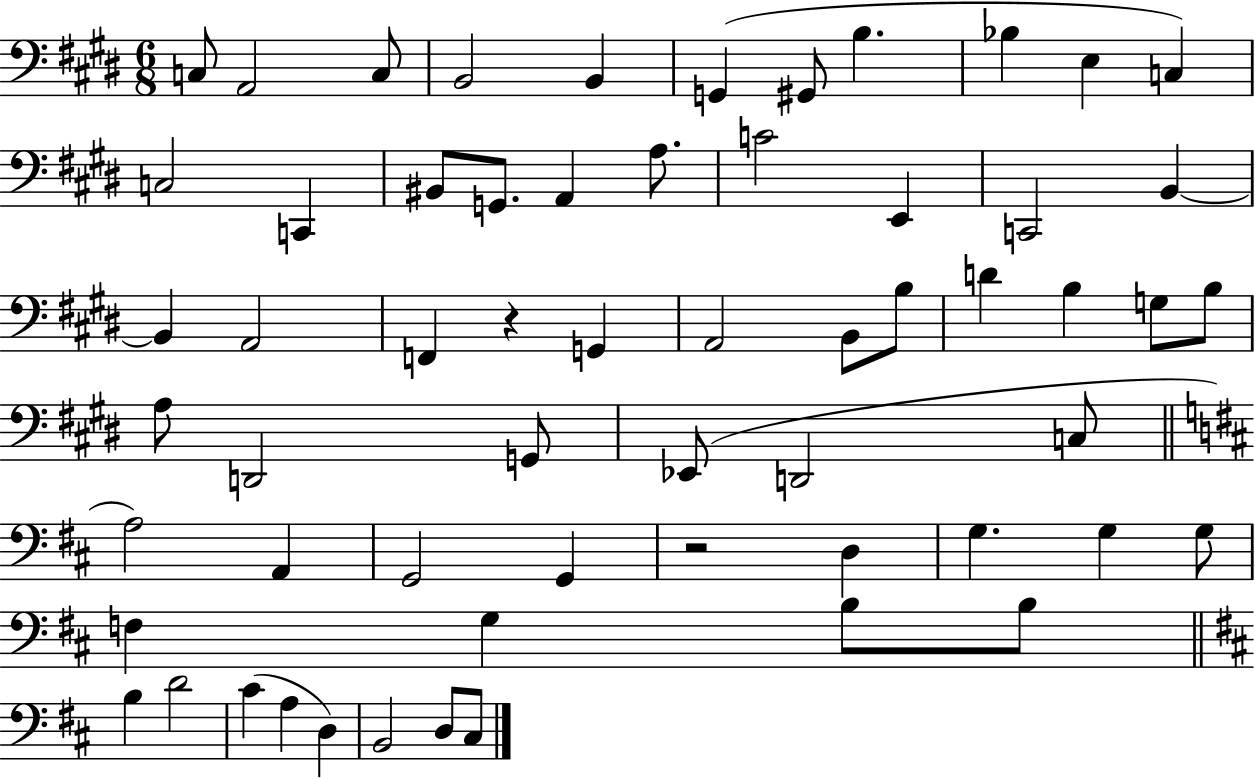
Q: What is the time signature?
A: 6/8